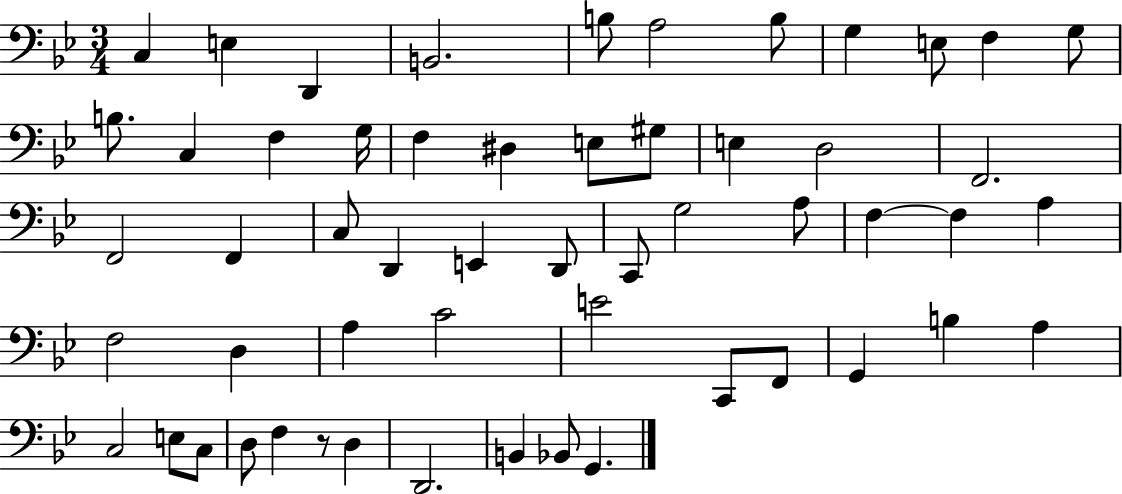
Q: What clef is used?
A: bass